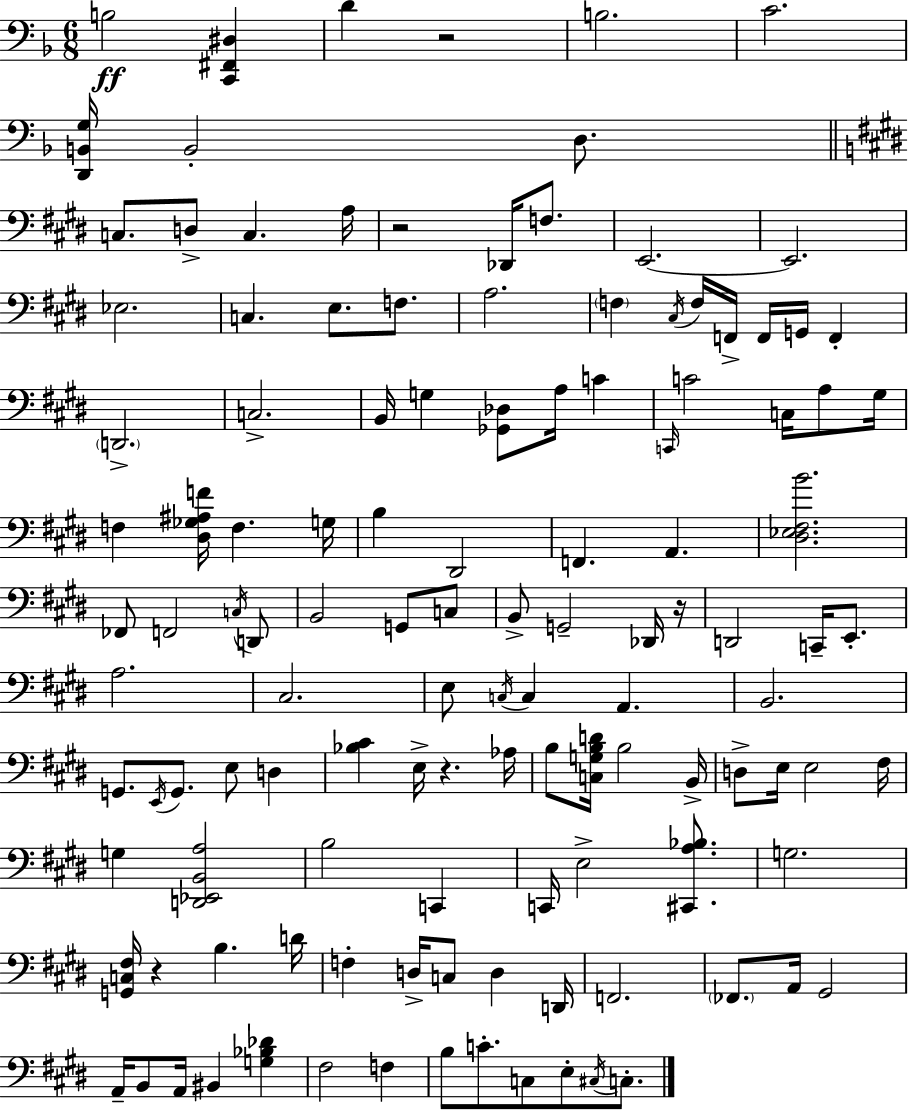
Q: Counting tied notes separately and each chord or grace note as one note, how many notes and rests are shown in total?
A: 123